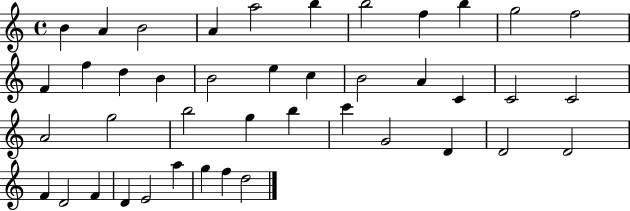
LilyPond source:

{
  \clef treble
  \time 4/4
  \defaultTimeSignature
  \key c \major
  b'4 a'4 b'2 | a'4 a''2 b''4 | b''2 f''4 b''4 | g''2 f''2 | \break f'4 f''4 d''4 b'4 | b'2 e''4 c''4 | b'2 a'4 c'4 | c'2 c'2 | \break a'2 g''2 | b''2 g''4 b''4 | c'''4 g'2 d'4 | d'2 d'2 | \break f'4 d'2 f'4 | d'4 e'2 a''4 | g''4 f''4 d''2 | \bar "|."
}